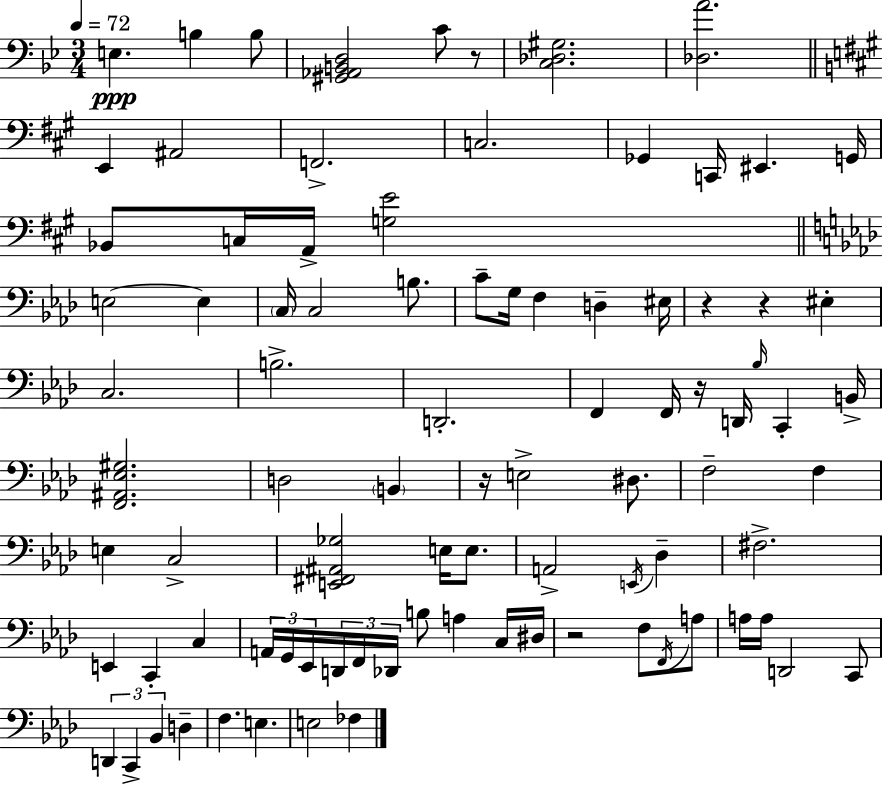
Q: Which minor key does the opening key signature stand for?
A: G minor